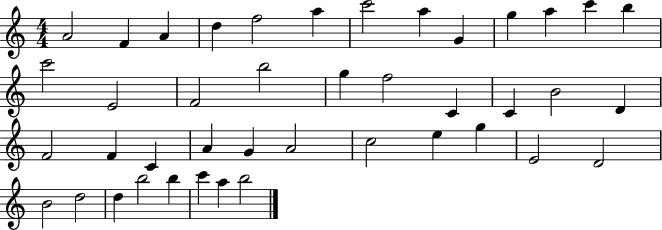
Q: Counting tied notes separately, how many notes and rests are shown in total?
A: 42